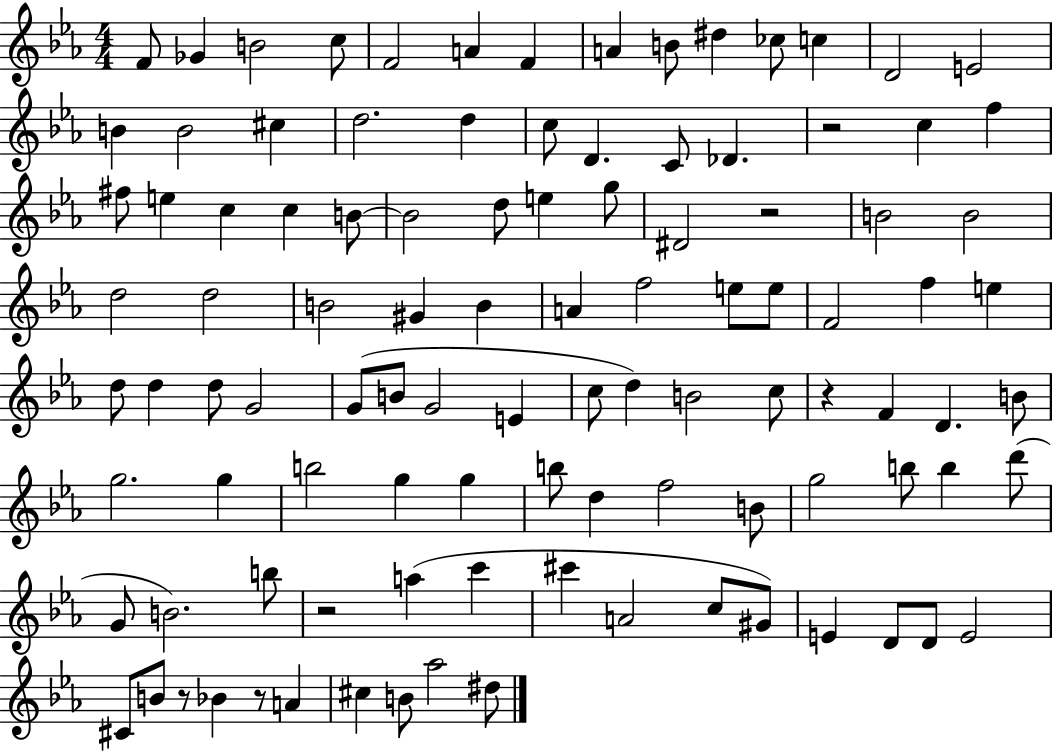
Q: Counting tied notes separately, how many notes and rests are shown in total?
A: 104